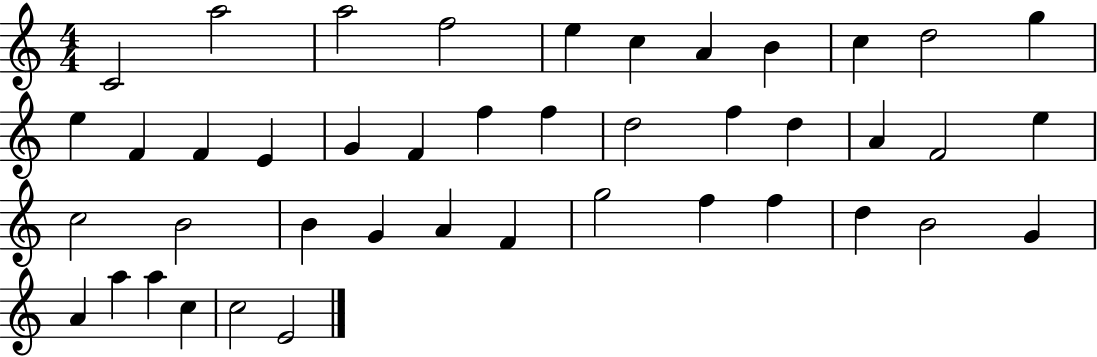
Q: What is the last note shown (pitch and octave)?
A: E4